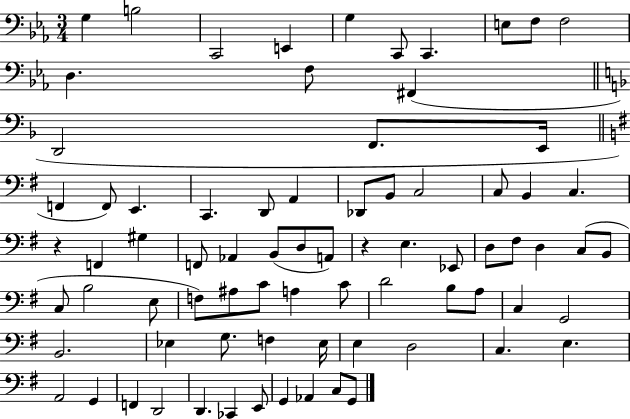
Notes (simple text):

G3/q B3/h C2/h E2/q G3/q C2/e C2/q. E3/e F3/e F3/h D3/q. F3/e F#2/q D2/h F2/e. E2/s F2/q F2/e E2/q. C2/q. D2/e A2/q Db2/e B2/e C3/h C3/e B2/q C3/q. R/q F2/q G#3/q F2/e Ab2/q B2/e D3/e A2/e R/q E3/q. Eb2/e D3/e F#3/e D3/q C3/e B2/e C3/e B3/h E3/e F3/e A#3/e C4/e A3/q C4/e D4/h B3/e A3/e C3/q G2/h B2/h. Eb3/q G3/e. F3/q Eb3/s E3/q D3/h C3/q. E3/q. A2/h G2/q F2/q D2/h D2/q. Cb2/q E2/e G2/q Ab2/q C3/e G2/e